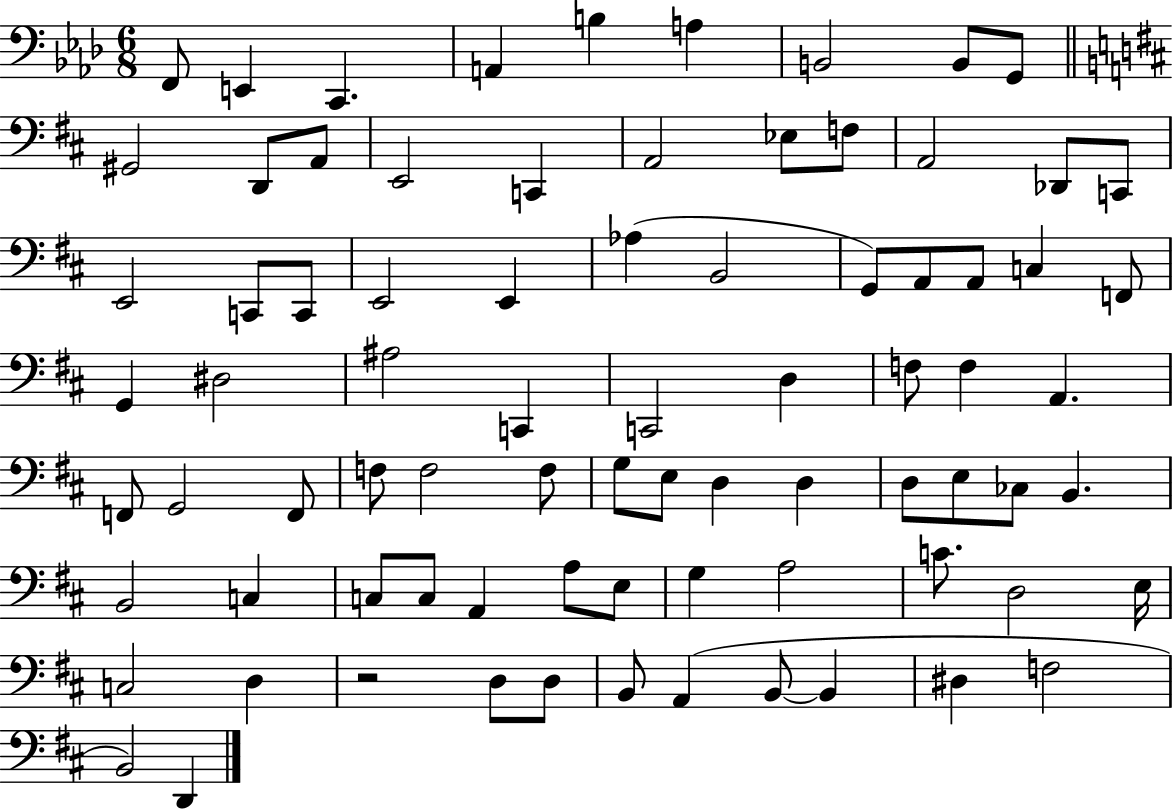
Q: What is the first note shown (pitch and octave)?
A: F2